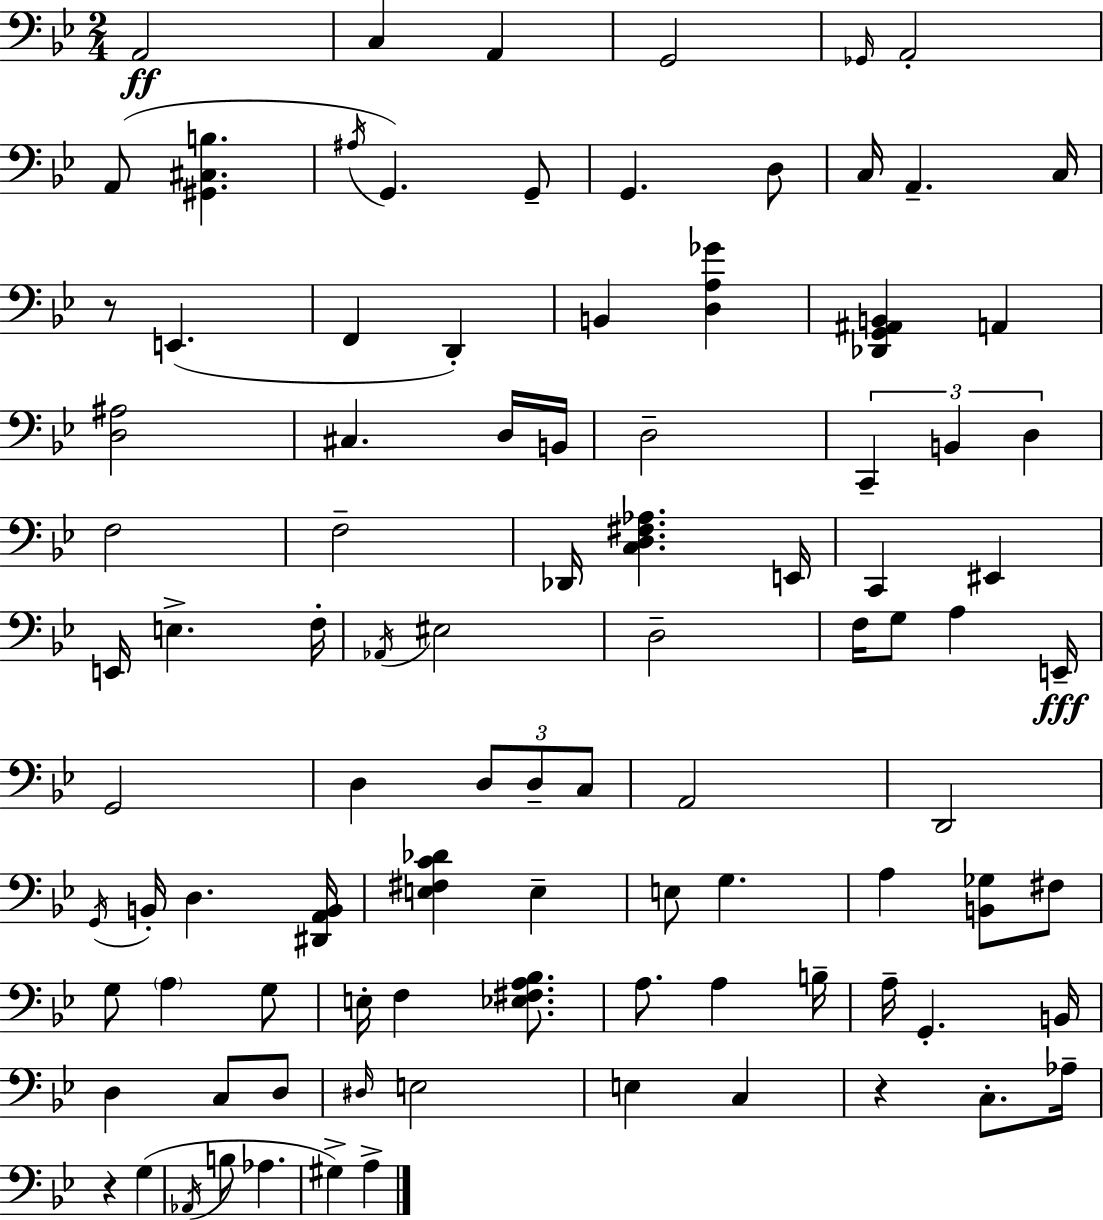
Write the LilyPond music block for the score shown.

{
  \clef bass
  \numericTimeSignature
  \time 2/4
  \key g \minor
  a,2\ff | c4 a,4 | g,2 | \grace { ges,16 } a,2-. | \break a,8( <gis, cis b>4. | \acciaccatura { ais16 } g,4.) g,8-- | g,4. d8 | c16 a,4.-- c16 | \break r8 e,4.( | f,4 d,4-.) | b,4 <d a ges'>4 | <des, g, ais, b,>4 a,4 | \break <d ais>2 | cis4. d16 b,16 | d2-- | \tuplet 3/2 { c,4-- b,4 d4 } | \break f2 | f2-- | des,16 <c d fis aes>4. e,16 | c,4 eis,4 | \break e,16 e4.-> f16-. | \acciaccatura { aes,16 } eis2 | d2-- | f16 g8 a4 e,16--\fff | \break g,2 | d4 \tuplet 3/2 { d8 d8-- c8 } | a,2 | d,2 | \break \acciaccatura { g,16 } b,16-. d4. <dis, a, b,>16 | <e fis c' des'>4 e4-- | e8 g4. | a4 <b, ges>8 fis8 | \break g8 \parenthesize a4 g8 | e16-. f4 <ees fis a bes>8. | a8. a4 b16-- | a16-- g,4.-. b,16 | \break d4 c8 d8 | \grace { dis16 } e2 | e4 c4 | r4 c8.-. aes16-- | \break r4 g4( | \acciaccatura { aes,16 } b8 aes4. | gis4->) a4-> | \bar "|."
}